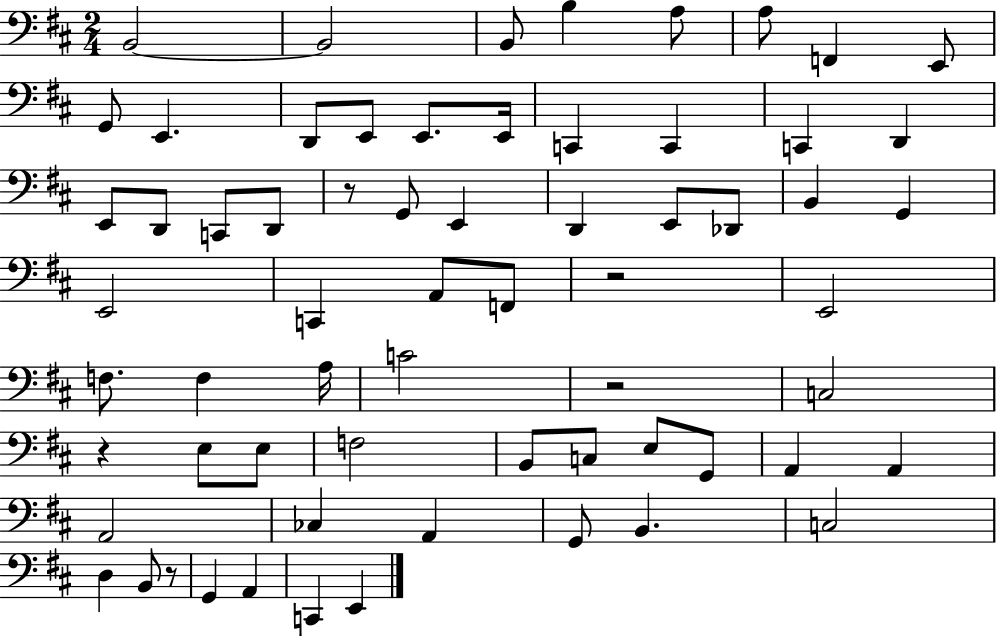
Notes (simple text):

B2/h B2/h B2/e B3/q A3/e A3/e F2/q E2/e G2/e E2/q. D2/e E2/e E2/e. E2/s C2/q C2/q C2/q D2/q E2/e D2/e C2/e D2/e R/e G2/e E2/q D2/q E2/e Db2/e B2/q G2/q E2/h C2/q A2/e F2/e R/h E2/h F3/e. F3/q A3/s C4/h R/h C3/h R/q E3/e E3/e F3/h B2/e C3/e E3/e G2/e A2/q A2/q A2/h Cb3/q A2/q G2/e B2/q. C3/h D3/q B2/e R/e G2/q A2/q C2/q E2/q